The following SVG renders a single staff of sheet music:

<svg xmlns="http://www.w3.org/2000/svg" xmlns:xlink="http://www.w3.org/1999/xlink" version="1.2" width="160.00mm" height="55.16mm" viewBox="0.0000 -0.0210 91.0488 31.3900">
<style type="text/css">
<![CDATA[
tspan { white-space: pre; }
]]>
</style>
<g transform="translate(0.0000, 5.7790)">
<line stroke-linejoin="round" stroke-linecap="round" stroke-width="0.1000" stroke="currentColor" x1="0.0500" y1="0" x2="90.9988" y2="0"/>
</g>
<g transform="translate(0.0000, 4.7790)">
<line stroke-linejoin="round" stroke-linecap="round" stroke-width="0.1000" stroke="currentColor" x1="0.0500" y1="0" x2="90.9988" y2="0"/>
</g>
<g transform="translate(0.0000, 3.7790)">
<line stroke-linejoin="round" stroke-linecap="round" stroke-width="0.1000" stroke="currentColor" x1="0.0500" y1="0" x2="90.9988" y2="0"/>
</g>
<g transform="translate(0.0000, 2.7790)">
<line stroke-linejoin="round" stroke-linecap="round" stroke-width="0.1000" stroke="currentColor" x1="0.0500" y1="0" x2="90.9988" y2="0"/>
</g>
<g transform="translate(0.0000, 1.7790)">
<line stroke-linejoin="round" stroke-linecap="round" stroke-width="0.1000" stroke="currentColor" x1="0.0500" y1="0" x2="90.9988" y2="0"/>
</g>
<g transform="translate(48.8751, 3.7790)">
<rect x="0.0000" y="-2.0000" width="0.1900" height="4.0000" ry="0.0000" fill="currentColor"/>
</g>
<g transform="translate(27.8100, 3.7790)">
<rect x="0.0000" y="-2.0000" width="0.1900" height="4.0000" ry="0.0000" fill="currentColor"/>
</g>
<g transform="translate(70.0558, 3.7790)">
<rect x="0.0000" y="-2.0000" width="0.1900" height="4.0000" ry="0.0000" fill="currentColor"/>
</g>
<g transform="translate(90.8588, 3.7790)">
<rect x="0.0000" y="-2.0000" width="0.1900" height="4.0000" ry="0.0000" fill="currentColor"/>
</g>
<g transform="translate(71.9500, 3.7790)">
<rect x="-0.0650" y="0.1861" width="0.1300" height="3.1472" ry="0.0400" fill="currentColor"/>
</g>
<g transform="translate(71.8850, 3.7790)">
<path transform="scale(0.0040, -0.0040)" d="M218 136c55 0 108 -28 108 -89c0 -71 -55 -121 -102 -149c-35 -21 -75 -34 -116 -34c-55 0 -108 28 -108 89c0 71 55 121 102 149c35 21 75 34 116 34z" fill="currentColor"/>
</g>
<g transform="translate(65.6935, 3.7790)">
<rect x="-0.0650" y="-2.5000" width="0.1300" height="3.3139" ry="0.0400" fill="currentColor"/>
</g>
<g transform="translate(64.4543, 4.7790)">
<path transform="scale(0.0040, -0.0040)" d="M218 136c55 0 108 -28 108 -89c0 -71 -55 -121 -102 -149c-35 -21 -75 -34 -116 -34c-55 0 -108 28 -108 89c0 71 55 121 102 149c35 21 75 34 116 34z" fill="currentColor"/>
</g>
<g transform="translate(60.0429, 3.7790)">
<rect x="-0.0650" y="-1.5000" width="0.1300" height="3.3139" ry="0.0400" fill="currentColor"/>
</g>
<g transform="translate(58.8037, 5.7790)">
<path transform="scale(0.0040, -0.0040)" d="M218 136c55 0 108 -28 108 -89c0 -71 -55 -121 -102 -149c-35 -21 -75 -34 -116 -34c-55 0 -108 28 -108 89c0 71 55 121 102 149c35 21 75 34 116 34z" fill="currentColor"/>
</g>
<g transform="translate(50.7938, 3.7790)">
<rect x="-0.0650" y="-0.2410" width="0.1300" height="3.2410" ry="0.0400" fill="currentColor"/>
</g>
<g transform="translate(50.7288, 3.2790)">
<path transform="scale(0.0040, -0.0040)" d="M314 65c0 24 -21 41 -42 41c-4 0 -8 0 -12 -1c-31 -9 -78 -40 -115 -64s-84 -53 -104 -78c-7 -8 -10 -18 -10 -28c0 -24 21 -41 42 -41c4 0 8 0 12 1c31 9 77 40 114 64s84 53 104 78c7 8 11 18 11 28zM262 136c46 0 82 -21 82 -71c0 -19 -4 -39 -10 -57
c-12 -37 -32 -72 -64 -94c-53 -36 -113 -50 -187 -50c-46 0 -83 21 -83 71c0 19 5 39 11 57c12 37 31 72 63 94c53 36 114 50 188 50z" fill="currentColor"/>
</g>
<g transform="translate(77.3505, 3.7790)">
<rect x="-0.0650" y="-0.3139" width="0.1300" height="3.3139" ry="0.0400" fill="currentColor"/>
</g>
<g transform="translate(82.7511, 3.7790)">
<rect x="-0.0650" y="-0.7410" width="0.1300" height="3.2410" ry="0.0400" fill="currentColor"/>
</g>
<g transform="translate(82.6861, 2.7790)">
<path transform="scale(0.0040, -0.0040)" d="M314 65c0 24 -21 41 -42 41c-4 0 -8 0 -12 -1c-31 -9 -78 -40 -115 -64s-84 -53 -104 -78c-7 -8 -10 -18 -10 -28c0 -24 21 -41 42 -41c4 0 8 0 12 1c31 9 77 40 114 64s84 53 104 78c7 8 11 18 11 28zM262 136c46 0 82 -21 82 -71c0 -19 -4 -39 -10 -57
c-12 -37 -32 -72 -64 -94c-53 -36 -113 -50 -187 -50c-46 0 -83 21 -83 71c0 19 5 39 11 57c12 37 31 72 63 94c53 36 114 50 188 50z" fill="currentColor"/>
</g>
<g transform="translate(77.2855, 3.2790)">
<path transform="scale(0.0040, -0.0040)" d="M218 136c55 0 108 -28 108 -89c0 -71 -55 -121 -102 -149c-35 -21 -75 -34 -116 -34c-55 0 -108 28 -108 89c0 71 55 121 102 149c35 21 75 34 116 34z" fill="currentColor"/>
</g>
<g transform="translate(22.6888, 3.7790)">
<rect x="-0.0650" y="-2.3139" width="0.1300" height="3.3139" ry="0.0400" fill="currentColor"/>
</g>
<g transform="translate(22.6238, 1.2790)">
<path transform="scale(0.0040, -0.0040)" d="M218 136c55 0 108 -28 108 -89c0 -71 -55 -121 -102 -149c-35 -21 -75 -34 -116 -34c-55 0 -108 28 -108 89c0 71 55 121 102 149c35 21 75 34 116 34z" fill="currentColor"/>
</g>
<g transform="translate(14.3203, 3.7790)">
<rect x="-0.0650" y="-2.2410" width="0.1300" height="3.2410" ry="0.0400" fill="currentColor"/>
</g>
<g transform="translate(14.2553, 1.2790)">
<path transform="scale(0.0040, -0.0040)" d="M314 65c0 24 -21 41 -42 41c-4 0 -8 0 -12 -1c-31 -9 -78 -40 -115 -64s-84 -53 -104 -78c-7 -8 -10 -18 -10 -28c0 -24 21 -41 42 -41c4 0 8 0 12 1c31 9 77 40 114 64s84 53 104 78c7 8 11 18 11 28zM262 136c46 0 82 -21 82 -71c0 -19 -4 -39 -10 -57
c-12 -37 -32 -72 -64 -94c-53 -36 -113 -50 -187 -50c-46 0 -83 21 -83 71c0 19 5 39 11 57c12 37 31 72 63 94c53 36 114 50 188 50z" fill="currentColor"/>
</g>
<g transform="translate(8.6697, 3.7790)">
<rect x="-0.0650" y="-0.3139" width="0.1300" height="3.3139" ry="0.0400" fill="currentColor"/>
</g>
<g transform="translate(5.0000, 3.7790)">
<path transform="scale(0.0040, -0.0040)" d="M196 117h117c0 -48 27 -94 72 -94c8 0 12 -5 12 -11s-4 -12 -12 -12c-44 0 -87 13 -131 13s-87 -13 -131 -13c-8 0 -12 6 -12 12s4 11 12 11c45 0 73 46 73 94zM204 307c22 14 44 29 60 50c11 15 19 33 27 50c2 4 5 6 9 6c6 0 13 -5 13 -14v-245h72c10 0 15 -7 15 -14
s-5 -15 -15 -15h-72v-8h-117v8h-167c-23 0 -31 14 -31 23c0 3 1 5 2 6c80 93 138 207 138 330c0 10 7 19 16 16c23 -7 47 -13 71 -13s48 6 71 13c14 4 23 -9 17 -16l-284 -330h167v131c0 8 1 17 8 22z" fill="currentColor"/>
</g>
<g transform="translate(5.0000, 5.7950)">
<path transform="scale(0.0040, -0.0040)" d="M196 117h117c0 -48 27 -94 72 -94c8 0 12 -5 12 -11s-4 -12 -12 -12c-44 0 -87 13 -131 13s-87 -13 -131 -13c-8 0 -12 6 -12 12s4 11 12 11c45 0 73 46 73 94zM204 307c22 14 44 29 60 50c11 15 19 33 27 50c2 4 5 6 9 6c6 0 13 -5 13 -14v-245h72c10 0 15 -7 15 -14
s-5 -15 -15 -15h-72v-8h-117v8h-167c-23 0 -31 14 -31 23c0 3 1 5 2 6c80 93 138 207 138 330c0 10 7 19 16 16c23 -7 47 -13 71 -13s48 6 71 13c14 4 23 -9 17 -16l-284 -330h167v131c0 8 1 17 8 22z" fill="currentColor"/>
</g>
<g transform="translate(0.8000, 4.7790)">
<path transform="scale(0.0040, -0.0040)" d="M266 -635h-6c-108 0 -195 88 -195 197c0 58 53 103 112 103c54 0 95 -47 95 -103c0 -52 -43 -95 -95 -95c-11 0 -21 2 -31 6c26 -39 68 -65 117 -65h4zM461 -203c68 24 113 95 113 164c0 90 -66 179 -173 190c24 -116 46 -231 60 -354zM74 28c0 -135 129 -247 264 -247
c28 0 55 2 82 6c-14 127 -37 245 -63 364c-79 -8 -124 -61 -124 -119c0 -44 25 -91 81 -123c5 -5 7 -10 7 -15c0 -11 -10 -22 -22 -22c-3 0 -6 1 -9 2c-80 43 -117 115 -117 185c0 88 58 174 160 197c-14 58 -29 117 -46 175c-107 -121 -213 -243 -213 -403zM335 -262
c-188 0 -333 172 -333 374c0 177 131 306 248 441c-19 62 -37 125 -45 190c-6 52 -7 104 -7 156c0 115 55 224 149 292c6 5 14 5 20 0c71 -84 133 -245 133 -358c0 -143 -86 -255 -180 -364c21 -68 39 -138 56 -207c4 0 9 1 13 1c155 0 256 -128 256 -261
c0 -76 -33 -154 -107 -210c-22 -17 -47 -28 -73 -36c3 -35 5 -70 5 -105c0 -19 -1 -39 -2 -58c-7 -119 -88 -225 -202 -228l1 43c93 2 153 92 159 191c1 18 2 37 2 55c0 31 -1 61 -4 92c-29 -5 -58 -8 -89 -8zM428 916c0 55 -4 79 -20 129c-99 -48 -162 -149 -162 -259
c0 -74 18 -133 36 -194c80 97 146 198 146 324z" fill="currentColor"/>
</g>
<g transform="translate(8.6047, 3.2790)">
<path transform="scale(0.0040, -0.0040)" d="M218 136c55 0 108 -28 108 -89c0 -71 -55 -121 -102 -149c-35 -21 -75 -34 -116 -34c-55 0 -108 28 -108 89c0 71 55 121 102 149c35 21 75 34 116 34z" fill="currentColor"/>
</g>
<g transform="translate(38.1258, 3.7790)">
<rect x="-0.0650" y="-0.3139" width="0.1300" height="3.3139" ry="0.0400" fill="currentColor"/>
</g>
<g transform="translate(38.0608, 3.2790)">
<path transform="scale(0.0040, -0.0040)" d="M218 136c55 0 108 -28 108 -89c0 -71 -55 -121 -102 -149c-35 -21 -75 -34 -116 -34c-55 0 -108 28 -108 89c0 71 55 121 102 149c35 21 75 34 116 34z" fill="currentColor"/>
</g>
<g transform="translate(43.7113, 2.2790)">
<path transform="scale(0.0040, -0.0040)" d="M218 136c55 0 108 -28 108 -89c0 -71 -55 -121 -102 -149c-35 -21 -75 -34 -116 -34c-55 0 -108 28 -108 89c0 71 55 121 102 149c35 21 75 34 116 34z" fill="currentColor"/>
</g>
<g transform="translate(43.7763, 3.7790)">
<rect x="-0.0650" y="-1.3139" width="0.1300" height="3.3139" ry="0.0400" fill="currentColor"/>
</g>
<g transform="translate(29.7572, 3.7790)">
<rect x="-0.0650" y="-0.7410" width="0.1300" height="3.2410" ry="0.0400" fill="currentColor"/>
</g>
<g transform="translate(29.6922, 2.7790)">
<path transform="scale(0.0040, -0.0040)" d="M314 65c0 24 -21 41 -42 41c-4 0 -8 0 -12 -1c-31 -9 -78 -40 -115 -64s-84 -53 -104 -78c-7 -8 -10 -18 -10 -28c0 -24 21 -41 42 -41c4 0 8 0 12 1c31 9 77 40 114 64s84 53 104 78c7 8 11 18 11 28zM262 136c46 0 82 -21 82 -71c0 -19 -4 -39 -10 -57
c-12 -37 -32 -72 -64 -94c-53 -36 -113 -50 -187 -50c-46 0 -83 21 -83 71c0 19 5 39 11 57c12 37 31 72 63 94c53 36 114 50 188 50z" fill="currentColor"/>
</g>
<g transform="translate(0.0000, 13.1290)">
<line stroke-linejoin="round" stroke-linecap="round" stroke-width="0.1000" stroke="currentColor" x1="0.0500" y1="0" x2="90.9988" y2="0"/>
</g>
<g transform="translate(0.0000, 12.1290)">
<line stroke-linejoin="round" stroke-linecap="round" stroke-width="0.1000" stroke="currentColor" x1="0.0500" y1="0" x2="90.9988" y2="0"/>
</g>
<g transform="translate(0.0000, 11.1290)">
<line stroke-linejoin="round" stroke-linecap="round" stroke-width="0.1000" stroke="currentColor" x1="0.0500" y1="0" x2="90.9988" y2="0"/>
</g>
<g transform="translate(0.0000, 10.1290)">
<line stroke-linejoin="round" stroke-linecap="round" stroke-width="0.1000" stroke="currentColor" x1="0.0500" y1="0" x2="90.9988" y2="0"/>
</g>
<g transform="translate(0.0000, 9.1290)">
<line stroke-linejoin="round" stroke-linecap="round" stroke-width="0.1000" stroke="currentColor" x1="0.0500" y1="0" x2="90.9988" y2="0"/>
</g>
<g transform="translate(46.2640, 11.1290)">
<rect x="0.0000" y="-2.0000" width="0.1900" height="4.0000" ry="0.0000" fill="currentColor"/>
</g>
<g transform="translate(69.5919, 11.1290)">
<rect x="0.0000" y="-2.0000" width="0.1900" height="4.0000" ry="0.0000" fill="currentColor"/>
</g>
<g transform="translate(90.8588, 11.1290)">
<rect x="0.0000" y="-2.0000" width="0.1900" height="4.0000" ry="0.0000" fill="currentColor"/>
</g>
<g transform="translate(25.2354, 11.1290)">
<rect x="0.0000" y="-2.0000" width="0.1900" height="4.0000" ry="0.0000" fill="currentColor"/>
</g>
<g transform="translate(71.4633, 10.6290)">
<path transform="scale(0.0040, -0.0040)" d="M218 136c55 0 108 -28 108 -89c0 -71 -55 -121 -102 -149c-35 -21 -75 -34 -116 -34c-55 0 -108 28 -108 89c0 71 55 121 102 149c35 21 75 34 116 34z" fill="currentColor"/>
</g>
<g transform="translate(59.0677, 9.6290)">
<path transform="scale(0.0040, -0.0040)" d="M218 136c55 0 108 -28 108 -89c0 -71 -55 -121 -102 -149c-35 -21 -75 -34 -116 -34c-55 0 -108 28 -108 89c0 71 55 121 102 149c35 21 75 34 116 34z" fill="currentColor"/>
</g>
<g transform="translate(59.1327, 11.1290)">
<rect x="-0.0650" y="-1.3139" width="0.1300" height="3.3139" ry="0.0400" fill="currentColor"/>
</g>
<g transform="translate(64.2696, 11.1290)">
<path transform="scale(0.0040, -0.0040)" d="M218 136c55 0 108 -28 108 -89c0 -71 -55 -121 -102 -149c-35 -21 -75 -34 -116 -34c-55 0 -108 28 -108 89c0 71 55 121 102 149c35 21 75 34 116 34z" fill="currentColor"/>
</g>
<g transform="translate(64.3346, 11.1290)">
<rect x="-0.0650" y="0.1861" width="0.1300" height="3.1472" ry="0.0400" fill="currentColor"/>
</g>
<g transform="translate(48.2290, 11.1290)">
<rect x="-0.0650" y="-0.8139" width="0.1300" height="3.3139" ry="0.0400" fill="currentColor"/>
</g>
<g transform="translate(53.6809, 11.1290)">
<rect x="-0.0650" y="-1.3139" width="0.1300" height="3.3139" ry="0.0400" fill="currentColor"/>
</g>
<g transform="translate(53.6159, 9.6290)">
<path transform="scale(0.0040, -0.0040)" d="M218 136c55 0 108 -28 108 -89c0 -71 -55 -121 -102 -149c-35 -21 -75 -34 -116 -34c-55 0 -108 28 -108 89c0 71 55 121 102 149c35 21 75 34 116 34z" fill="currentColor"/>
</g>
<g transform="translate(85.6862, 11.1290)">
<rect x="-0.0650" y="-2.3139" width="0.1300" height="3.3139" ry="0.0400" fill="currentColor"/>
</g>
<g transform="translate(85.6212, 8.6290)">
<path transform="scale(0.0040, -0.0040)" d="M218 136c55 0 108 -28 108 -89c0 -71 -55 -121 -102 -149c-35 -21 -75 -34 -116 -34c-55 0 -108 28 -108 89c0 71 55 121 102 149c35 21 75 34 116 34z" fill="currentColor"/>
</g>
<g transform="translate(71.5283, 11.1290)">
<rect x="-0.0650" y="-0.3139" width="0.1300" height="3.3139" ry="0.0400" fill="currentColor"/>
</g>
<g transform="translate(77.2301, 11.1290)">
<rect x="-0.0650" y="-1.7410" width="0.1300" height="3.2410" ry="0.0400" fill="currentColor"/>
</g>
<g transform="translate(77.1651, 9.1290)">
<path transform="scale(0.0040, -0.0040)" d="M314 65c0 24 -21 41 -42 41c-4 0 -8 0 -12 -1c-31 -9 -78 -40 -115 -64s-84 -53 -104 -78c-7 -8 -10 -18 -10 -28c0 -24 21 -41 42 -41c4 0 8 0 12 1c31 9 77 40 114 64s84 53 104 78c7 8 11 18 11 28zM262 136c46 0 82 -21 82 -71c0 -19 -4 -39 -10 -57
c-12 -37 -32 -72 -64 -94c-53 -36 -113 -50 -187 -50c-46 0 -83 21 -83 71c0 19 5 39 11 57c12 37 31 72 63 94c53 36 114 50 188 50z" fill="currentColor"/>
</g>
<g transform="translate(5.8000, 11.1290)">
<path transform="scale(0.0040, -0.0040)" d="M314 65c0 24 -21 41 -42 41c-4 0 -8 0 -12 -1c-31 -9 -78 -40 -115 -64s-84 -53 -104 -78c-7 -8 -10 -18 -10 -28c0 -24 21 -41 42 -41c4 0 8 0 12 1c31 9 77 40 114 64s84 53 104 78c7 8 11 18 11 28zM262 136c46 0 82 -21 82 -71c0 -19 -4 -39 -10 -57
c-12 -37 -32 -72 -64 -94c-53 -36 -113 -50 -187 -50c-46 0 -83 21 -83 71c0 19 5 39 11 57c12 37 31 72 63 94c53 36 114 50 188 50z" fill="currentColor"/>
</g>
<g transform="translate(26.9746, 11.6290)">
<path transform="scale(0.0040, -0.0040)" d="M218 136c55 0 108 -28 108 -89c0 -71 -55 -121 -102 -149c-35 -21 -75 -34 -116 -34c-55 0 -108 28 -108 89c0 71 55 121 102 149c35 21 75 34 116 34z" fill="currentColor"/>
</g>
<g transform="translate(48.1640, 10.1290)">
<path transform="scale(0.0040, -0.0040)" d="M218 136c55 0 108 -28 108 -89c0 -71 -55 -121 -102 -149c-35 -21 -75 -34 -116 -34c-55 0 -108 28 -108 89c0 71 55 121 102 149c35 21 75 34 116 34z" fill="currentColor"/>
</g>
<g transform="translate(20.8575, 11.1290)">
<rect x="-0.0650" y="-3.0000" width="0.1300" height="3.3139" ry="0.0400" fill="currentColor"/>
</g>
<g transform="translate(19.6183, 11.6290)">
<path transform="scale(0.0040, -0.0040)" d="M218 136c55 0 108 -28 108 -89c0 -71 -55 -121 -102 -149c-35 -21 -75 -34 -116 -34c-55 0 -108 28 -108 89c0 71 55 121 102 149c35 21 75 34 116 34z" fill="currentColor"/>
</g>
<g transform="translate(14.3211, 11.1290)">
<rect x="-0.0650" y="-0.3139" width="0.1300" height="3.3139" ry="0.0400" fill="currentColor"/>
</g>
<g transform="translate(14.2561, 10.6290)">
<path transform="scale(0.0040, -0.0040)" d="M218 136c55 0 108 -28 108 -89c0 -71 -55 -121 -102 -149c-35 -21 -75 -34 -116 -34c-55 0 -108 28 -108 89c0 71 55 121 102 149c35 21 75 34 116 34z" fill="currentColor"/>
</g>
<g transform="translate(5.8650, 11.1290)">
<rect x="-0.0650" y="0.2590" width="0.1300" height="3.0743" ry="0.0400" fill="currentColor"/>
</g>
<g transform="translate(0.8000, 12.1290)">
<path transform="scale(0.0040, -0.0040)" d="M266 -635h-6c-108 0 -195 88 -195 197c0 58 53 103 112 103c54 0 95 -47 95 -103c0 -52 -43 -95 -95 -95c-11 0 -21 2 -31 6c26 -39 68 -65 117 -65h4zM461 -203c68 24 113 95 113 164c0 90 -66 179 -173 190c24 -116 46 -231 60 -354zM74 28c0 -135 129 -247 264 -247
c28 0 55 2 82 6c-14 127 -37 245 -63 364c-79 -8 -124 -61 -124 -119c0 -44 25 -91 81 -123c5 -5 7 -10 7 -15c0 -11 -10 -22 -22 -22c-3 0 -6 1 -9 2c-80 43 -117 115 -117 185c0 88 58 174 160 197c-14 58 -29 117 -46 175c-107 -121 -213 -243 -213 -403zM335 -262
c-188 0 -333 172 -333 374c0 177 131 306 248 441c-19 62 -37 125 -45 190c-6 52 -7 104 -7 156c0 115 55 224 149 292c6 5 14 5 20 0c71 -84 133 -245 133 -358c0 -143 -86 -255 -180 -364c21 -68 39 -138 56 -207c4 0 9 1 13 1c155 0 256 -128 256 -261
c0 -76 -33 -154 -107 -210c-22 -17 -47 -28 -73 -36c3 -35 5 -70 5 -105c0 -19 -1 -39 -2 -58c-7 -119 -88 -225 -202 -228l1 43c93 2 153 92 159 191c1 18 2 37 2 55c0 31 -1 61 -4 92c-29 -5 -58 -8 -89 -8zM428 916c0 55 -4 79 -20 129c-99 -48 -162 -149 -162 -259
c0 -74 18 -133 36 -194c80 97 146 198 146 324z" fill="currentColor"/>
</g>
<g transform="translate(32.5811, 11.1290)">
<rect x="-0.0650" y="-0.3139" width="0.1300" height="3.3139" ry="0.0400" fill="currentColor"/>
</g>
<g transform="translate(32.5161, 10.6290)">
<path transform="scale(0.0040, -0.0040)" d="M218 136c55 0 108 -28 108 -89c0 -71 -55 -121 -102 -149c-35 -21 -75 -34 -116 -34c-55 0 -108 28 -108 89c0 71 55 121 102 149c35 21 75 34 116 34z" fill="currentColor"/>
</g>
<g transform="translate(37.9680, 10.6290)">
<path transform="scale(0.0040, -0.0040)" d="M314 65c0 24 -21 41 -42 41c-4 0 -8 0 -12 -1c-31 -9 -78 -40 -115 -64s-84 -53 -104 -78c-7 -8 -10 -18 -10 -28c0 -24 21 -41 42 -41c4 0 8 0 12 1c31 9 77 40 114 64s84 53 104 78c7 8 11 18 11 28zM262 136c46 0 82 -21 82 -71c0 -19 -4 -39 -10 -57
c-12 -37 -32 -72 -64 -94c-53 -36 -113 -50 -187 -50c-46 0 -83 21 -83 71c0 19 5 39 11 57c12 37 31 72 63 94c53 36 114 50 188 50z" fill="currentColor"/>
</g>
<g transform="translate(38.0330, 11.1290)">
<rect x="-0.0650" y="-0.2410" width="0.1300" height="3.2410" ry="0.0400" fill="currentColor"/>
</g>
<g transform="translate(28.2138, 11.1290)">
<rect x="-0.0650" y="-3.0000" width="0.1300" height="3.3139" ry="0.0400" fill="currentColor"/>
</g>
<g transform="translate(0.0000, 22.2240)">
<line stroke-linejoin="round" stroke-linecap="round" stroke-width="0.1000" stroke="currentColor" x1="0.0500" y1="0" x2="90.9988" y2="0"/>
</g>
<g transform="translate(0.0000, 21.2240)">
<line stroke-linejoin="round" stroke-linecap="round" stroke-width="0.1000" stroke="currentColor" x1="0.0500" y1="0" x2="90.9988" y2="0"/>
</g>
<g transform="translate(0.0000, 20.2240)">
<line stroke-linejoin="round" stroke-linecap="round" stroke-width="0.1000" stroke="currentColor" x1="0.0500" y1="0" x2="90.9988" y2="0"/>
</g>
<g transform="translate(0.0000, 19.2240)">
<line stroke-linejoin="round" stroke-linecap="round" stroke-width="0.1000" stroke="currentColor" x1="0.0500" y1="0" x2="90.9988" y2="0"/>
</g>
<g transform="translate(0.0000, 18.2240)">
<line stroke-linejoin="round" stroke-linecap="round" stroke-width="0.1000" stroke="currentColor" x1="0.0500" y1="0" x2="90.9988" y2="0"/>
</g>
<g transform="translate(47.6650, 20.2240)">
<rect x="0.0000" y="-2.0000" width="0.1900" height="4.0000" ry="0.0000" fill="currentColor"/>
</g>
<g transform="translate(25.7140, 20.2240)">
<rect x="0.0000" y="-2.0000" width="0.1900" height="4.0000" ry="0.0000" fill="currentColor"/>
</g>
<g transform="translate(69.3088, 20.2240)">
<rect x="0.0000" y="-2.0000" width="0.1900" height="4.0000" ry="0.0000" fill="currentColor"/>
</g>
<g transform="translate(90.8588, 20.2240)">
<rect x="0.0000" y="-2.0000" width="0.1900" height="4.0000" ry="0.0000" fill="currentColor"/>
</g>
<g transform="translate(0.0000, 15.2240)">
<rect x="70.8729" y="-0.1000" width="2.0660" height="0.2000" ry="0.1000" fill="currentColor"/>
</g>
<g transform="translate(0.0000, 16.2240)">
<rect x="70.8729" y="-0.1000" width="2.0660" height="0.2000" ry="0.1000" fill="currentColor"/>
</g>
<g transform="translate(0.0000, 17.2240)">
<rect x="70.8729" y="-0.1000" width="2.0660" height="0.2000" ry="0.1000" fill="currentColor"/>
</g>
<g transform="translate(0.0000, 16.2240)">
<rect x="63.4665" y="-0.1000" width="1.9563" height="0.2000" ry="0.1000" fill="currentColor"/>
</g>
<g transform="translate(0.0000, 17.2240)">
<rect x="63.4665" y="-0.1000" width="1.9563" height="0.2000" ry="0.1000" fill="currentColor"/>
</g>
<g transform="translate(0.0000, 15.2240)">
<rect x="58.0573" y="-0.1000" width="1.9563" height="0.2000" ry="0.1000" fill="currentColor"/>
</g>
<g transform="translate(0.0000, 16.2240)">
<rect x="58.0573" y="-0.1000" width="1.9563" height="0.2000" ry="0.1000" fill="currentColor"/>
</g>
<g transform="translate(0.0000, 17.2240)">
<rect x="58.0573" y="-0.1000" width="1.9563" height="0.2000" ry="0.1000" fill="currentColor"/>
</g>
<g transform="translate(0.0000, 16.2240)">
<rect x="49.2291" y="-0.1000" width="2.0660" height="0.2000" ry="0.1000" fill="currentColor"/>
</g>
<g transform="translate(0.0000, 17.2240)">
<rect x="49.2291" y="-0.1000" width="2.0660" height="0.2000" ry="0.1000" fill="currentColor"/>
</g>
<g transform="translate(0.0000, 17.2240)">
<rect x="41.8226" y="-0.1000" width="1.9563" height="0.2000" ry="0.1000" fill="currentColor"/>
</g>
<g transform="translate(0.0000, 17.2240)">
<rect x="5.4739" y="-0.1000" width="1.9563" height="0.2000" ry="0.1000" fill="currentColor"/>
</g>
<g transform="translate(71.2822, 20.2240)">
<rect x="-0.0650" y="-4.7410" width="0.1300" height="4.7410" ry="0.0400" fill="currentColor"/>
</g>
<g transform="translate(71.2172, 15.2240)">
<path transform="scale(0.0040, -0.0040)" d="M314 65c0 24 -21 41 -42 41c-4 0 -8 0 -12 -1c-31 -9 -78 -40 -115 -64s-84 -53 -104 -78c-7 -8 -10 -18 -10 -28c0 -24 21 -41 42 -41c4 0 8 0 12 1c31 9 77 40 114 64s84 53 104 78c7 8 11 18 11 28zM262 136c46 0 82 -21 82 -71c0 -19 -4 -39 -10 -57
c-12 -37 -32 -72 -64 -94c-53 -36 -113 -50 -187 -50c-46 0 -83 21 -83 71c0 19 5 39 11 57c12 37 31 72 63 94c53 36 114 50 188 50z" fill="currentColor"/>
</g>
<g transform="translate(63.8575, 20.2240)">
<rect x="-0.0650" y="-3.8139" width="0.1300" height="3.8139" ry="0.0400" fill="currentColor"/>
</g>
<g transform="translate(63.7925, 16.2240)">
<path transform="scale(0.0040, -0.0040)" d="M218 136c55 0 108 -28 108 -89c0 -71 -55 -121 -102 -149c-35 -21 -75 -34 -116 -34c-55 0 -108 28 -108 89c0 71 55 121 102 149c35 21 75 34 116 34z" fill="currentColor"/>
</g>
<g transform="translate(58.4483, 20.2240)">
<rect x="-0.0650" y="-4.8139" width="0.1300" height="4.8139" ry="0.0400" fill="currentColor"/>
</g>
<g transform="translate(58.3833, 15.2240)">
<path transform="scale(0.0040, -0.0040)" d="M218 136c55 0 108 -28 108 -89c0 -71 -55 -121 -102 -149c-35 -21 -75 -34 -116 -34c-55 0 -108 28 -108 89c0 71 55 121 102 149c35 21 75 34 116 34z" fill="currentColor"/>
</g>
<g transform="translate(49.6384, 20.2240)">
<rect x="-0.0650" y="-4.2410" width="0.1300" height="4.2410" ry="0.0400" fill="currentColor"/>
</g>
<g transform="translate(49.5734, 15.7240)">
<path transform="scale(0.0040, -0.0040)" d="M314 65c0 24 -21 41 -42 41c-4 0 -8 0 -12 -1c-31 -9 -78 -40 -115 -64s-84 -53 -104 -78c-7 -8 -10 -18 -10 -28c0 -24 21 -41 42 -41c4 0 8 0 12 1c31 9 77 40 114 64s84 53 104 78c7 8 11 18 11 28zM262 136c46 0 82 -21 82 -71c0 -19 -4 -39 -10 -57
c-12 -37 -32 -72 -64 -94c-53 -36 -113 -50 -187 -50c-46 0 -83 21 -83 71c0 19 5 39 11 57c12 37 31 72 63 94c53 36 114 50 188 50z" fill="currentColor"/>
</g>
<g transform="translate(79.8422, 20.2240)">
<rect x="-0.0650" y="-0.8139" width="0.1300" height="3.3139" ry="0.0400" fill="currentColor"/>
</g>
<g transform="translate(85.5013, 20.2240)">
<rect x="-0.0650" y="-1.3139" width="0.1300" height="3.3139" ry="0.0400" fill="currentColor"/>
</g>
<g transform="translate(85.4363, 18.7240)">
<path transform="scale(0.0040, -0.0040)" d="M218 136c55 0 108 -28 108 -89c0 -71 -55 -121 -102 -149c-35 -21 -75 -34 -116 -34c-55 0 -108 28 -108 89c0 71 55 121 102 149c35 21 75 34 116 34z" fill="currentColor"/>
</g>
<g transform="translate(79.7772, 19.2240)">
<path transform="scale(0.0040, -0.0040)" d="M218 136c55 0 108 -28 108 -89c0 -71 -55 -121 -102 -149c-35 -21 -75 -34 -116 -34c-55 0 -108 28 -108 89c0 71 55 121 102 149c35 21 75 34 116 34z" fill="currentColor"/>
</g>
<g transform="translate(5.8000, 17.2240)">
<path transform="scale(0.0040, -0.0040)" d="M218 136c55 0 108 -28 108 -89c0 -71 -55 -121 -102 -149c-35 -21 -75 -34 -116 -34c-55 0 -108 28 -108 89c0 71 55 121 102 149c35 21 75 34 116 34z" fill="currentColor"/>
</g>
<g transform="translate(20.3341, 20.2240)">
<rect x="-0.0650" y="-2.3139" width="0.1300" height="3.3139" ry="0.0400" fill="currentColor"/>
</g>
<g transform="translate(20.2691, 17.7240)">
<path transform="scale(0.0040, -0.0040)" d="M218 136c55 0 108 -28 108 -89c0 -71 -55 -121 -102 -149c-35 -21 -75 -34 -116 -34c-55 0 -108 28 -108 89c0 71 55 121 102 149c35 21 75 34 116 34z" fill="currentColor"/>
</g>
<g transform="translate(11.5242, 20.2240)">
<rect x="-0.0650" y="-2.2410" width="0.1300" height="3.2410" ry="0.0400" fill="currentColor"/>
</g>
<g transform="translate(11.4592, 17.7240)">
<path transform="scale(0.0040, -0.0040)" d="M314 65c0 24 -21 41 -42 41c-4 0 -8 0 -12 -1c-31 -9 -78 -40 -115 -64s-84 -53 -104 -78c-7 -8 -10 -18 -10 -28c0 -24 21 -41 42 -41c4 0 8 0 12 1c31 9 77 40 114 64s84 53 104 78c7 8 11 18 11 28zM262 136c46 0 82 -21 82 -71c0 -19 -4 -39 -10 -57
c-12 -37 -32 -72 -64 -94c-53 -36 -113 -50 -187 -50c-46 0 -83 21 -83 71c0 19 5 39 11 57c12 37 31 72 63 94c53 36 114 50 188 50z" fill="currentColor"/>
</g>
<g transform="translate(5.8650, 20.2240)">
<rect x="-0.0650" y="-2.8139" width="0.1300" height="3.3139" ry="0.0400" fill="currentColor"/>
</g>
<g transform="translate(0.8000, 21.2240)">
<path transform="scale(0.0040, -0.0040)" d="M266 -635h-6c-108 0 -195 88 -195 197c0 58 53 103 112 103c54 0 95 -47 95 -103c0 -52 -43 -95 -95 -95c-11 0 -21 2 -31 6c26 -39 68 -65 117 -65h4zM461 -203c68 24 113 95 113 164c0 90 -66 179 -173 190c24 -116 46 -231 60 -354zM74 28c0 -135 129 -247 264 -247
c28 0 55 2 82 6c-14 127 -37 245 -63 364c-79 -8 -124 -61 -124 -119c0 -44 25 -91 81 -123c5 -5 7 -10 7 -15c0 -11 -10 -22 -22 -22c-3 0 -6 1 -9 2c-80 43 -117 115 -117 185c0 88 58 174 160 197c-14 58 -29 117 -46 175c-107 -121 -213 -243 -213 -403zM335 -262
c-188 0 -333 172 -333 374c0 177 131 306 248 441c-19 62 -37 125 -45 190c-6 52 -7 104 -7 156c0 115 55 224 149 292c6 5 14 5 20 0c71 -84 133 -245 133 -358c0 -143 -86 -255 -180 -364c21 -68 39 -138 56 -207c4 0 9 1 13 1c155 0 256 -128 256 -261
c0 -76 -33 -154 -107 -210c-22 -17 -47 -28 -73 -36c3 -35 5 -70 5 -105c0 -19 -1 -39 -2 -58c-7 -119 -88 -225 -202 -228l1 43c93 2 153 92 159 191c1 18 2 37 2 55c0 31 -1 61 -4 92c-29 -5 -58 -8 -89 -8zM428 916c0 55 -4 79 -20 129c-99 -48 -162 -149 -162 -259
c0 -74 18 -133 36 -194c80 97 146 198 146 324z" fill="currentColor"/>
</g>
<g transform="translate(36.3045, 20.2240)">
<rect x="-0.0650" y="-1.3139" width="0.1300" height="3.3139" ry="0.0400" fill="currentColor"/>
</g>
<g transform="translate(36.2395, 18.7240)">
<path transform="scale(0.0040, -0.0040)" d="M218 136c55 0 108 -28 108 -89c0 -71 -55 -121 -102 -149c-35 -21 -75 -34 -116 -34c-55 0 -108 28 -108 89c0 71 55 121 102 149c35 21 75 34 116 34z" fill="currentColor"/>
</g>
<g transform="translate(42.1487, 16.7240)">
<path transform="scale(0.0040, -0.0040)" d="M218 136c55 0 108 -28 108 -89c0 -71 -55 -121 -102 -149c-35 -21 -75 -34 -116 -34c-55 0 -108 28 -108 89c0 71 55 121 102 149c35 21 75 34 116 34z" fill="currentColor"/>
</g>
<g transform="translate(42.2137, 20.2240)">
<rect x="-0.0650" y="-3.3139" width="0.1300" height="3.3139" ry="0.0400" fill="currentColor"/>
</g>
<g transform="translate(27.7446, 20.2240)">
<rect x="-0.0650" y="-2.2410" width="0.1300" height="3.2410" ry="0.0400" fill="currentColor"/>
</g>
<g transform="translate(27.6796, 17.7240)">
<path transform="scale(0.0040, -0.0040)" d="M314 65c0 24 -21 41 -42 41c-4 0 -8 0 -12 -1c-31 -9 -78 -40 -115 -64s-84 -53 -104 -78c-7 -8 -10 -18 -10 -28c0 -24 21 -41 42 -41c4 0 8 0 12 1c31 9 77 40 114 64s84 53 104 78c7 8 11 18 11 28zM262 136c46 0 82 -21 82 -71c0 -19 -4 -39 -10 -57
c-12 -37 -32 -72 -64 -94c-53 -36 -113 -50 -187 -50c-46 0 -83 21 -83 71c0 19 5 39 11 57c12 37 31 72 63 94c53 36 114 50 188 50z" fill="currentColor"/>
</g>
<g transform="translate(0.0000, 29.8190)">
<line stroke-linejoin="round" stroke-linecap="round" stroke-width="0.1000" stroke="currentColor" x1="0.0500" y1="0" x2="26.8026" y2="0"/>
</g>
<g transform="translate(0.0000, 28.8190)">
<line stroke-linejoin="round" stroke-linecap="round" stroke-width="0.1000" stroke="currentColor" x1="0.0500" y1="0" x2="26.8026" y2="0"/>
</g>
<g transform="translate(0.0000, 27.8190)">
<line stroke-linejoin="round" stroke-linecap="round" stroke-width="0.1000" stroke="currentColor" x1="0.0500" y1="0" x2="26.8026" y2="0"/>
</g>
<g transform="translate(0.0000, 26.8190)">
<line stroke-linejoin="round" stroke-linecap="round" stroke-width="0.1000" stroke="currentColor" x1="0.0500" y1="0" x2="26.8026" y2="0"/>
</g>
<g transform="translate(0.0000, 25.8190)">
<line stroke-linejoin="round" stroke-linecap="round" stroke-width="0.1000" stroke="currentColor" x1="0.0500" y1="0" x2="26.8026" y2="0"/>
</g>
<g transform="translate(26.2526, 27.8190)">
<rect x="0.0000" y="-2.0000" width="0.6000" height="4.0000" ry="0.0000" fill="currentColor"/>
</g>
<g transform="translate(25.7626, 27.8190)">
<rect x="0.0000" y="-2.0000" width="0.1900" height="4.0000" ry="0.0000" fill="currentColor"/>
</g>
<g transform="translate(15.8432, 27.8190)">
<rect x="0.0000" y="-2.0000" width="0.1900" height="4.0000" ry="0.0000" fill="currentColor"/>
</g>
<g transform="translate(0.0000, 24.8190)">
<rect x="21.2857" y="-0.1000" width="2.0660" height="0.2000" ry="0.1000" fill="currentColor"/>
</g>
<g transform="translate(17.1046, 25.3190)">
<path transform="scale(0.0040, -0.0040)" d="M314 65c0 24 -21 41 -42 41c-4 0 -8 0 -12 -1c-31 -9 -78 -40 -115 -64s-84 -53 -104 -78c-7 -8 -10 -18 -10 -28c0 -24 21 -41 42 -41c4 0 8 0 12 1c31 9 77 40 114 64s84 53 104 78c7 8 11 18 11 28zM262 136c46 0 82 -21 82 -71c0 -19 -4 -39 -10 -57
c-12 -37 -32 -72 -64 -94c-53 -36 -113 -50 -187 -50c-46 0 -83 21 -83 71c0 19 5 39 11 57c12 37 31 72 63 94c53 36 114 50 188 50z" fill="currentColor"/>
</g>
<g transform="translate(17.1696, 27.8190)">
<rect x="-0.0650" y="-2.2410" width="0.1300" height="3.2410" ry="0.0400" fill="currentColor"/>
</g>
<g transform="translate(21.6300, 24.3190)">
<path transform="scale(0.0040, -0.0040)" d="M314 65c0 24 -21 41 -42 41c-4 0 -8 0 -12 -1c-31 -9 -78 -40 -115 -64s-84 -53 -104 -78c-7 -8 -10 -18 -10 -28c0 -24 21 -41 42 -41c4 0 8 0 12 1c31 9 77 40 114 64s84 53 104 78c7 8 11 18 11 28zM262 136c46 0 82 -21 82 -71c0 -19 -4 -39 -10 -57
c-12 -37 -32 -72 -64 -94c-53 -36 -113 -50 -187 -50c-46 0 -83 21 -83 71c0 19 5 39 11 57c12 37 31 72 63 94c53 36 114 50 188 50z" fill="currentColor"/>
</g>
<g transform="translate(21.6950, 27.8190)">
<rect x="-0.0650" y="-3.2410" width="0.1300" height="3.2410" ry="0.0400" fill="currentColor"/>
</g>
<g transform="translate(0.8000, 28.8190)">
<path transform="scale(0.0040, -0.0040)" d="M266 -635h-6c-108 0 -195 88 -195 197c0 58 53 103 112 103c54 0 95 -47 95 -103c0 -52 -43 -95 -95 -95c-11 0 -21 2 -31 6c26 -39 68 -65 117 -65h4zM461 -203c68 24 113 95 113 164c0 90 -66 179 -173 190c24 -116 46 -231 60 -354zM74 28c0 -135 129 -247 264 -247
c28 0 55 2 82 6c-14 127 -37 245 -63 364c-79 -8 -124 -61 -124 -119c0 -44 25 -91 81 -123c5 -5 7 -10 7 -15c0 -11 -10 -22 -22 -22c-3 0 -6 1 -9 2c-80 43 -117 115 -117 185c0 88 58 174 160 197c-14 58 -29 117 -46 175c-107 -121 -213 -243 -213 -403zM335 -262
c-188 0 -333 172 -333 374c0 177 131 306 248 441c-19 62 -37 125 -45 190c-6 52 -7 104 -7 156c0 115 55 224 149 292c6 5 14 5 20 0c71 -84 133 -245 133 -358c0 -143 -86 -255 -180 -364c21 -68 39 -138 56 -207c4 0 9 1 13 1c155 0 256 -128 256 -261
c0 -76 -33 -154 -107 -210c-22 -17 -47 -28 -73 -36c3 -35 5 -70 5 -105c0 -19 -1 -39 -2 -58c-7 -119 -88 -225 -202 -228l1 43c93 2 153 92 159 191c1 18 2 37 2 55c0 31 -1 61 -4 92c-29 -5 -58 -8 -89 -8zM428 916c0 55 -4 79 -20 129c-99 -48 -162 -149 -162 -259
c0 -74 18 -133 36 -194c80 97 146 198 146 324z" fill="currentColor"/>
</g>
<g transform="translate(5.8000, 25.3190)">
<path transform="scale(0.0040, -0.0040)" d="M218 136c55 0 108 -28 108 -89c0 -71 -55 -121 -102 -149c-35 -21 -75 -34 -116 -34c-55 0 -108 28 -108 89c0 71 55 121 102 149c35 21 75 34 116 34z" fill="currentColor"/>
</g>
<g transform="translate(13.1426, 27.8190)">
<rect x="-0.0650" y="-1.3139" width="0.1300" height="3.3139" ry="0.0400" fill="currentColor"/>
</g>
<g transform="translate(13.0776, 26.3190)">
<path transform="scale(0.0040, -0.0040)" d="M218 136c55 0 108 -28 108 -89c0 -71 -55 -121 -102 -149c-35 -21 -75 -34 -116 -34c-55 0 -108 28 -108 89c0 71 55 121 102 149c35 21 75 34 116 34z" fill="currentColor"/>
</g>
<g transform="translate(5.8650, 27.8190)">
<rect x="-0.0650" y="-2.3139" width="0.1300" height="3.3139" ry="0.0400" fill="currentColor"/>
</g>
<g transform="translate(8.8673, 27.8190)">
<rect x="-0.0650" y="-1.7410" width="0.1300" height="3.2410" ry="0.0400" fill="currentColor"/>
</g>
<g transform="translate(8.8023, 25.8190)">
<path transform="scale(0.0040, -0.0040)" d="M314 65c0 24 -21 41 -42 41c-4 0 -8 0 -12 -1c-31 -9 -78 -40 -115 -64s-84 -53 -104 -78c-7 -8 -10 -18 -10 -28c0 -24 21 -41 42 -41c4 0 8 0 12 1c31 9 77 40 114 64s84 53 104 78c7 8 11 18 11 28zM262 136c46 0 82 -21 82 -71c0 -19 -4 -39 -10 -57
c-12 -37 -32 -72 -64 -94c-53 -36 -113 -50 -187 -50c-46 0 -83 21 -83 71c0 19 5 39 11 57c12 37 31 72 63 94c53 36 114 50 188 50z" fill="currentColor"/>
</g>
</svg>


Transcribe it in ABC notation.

X:1
T:
M:4/4
L:1/8
K:C
c2 g4 g2 | d4 c2 e2 | c4 E2 G2 | B2 c2 d4 |
B4 c2 A2 | A2 c2 c4 | d2 e2 e2 B2 | c2 f4 g2 |
a2 g4 g2 | g4 e2 b2 | d'4 e'2 c'2 | e'4 d2 e2 |
g2 f4 e2 | g4 b4 |]